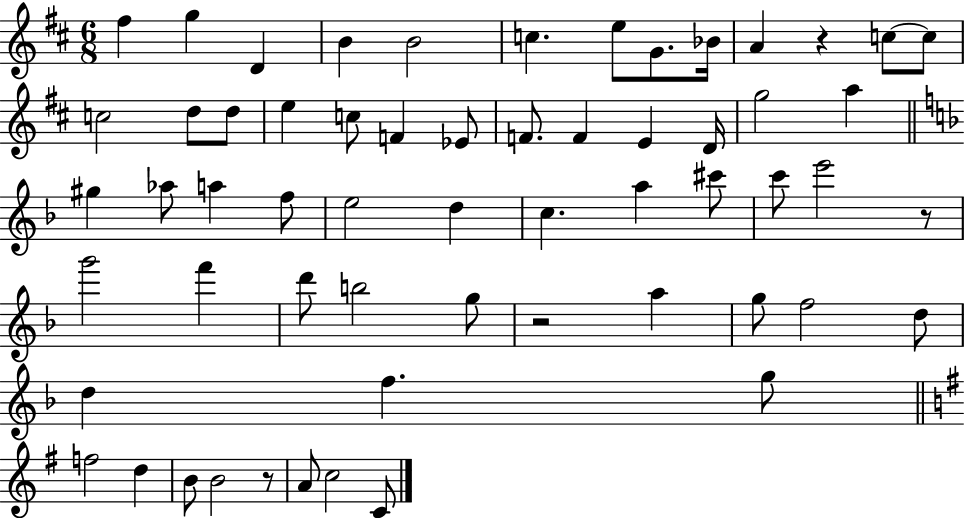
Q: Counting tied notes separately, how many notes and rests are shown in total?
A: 59